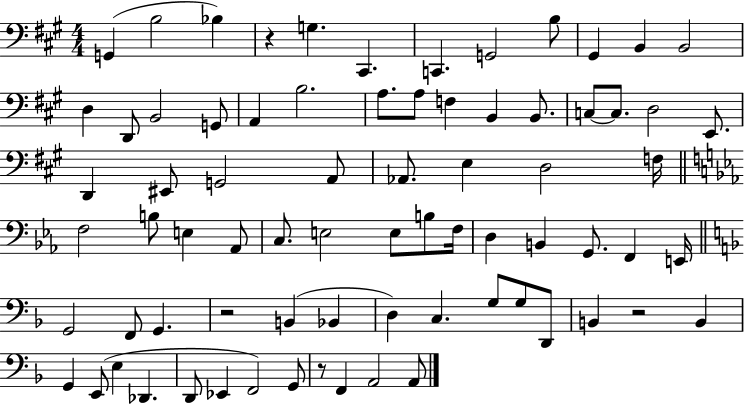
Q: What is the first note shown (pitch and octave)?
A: G2